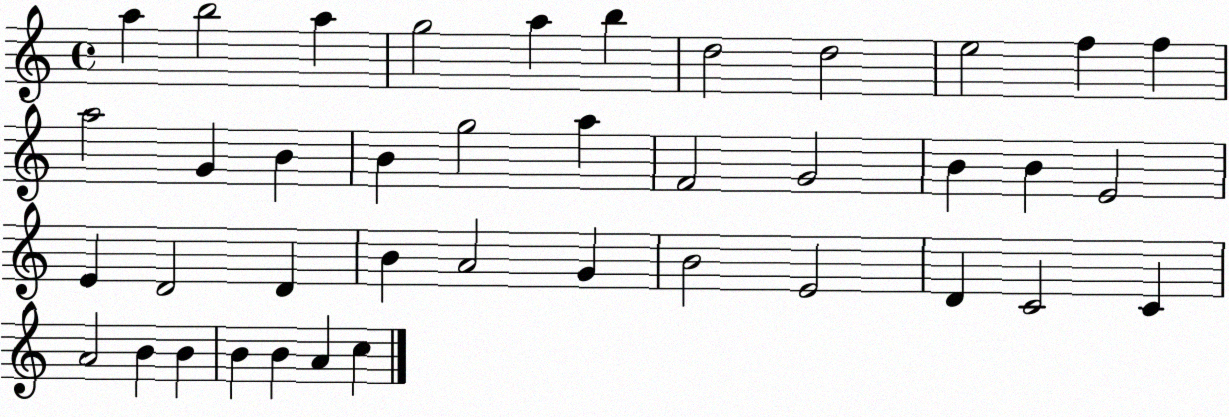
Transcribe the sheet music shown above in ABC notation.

X:1
T:
M:C
L:1/8
K:C
a2 b4 a2 | g4 a2 b2 | d4 d4 | e4 f2 f2 |
a4 G2 B2 | B2 g4 a2 | F4 G4 | B2 B2 E4 |
E2 D4 D2 | B2 A4 G2 | B4 E4 | D2 C4 C2 |
A4 B2 B2 | B2 B2 A2 c2 |]